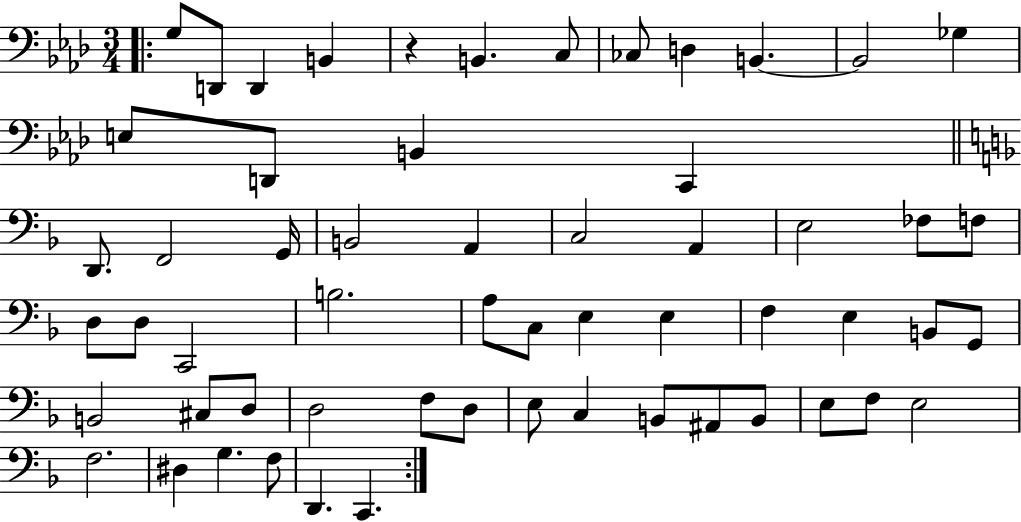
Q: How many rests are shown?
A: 1